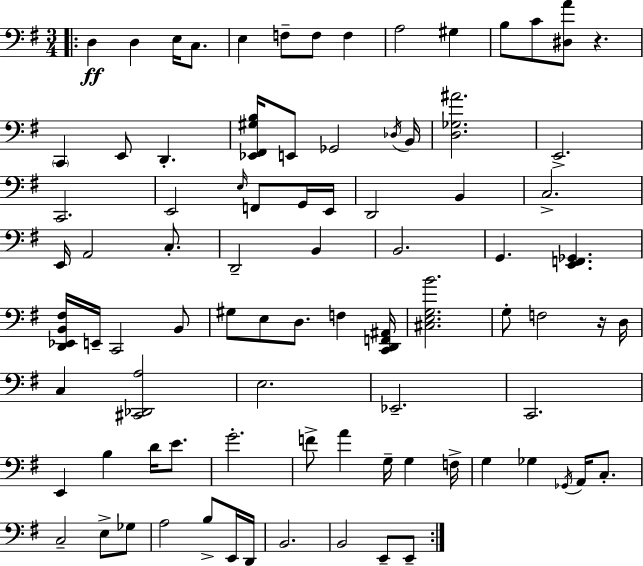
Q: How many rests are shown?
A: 2